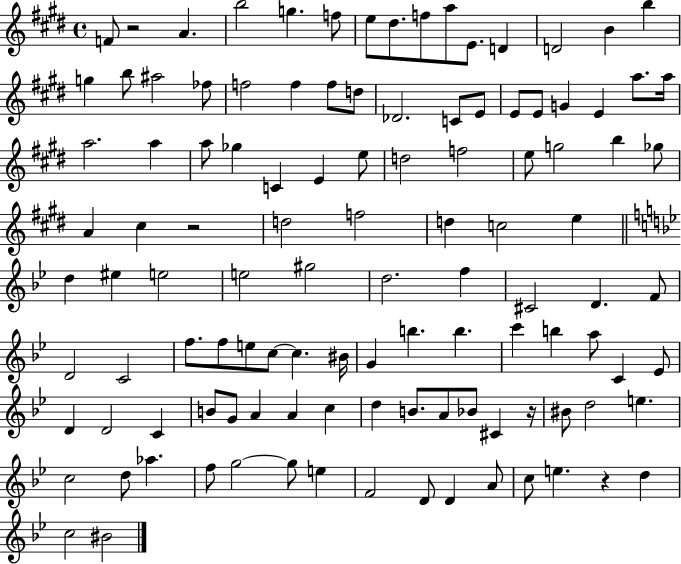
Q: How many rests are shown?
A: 4